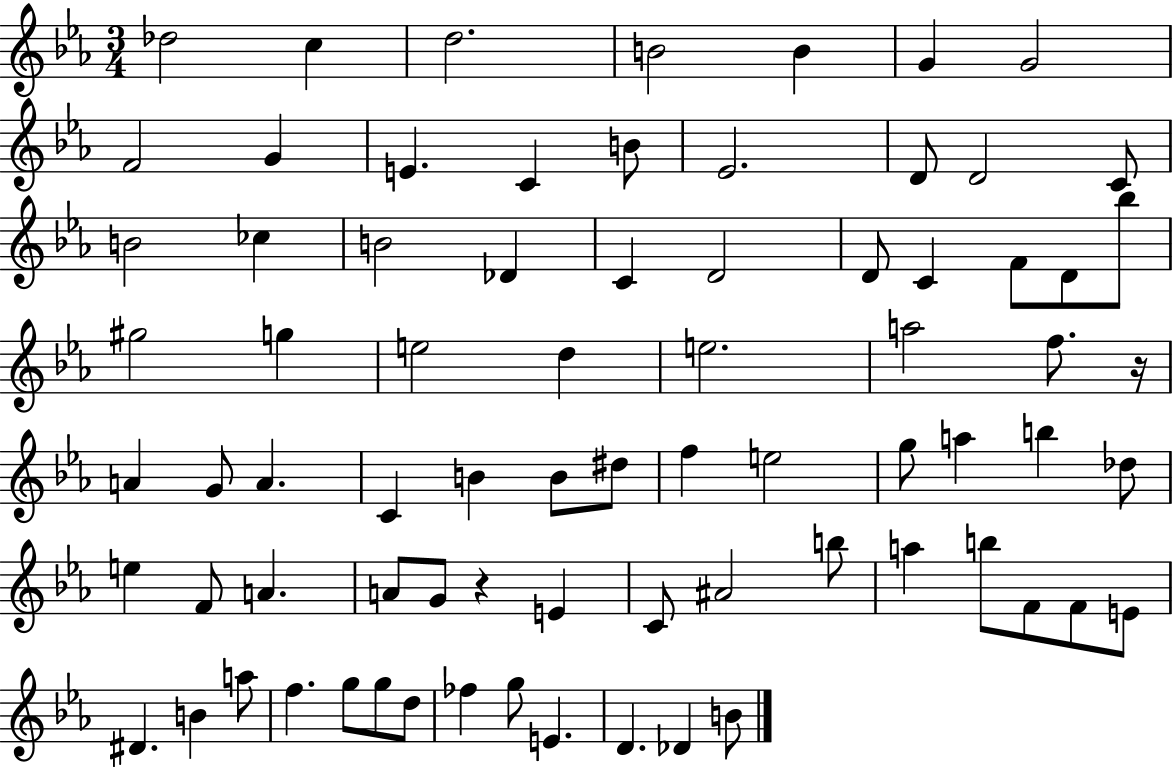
{
  \clef treble
  \numericTimeSignature
  \time 3/4
  \key ees \major
  des''2 c''4 | d''2. | b'2 b'4 | g'4 g'2 | \break f'2 g'4 | e'4. c'4 b'8 | ees'2. | d'8 d'2 c'8 | \break b'2 ces''4 | b'2 des'4 | c'4 d'2 | d'8 c'4 f'8 d'8 bes''8 | \break gis''2 g''4 | e''2 d''4 | e''2. | a''2 f''8. r16 | \break a'4 g'8 a'4. | c'4 b'4 b'8 dis''8 | f''4 e''2 | g''8 a''4 b''4 des''8 | \break e''4 f'8 a'4. | a'8 g'8 r4 e'4 | c'8 ais'2 b''8 | a''4 b''8 f'8 f'8 e'8 | \break dis'4. b'4 a''8 | f''4. g''8 g''8 d''8 | fes''4 g''8 e'4. | d'4. des'4 b'8 | \break \bar "|."
}